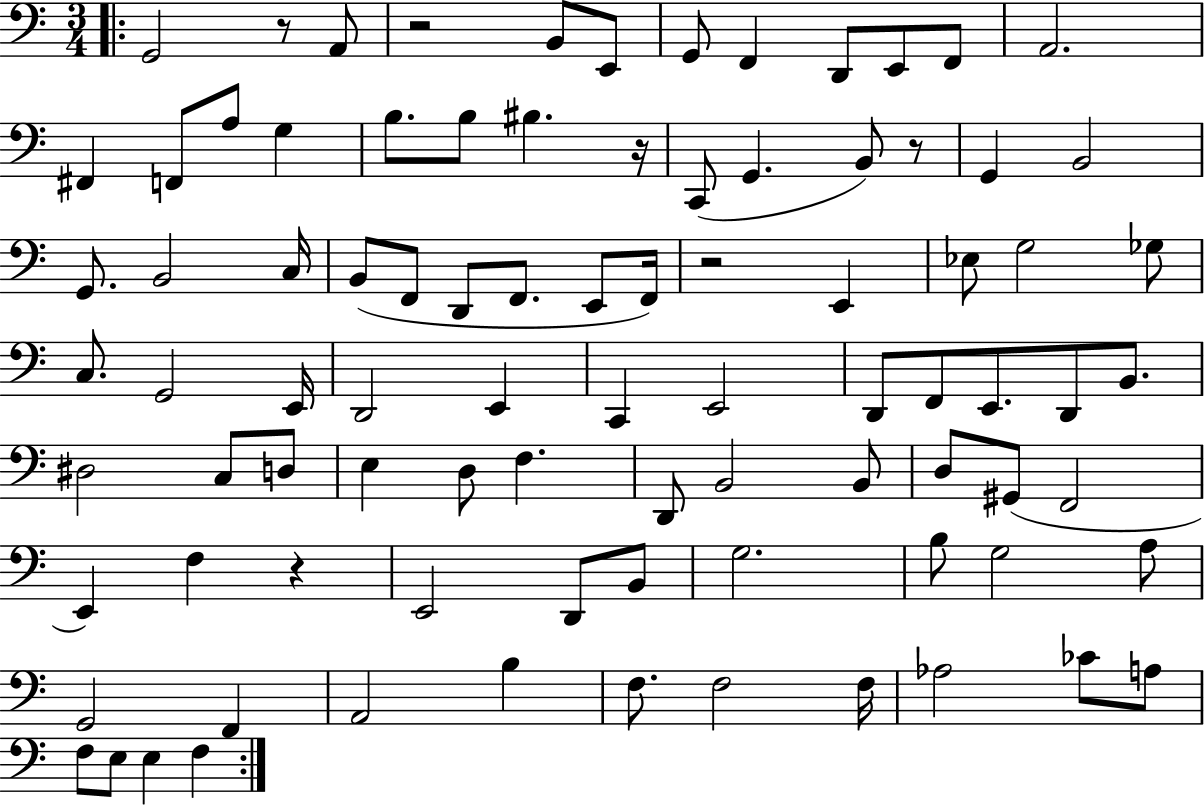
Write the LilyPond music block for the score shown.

{
  \clef bass
  \numericTimeSignature
  \time 3/4
  \key c \major
  \repeat volta 2 { \bar ".|:" g,2 r8 a,8 | r2 b,8 e,8 | g,8 f,4 d,8 e,8 f,8 | a,2. | \break fis,4 f,8 a8 g4 | b8. b8 bis4. r16 | c,8( g,4. b,8) r8 | g,4 b,2 | \break g,8. b,2 c16 | b,8( f,8 d,8 f,8. e,8 f,16) | r2 e,4 | ees8 g2 ges8 | \break c8. g,2 e,16 | d,2 e,4 | c,4 e,2 | d,8 f,8 e,8. d,8 b,8. | \break dis2 c8 d8 | e4 d8 f4. | d,8 b,2 b,8 | d8 gis,8( f,2 | \break e,4) f4 r4 | e,2 d,8 b,8 | g2. | b8 g2 a8 | \break g,2 f,4 | a,2 b4 | f8. f2 f16 | aes2 ces'8 a8 | \break f8 e8 e4 f4 | }
}